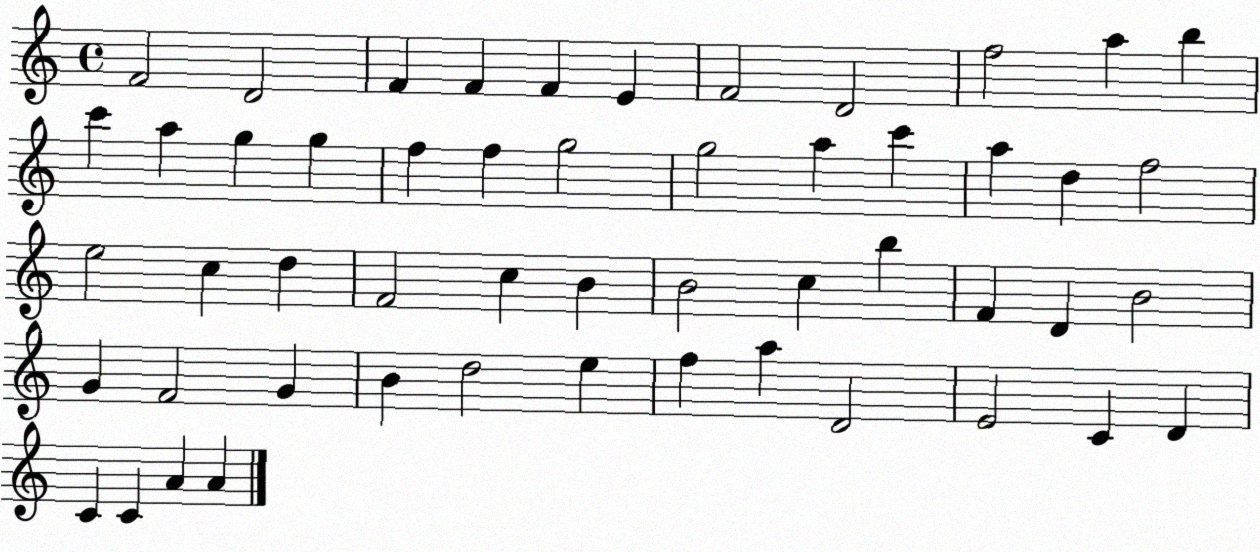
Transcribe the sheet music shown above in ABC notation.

X:1
T:
M:C
L:1/8
K:C
F4 D4 | F2 F2 F2 E2 | F4 D4 | f4 a2 b2 |
c'2 a2 g2 g2 | f2 f2 g4 | g4 a2 c'2 | a2 d2 f4 |
e4 c2 d2 | F4 c2 B2 | B4 c2 b2 | F2 D2 B4 |
G2 F4 G2 | B2 d4 e2 | f2 a2 D4 | E4 C2 D2 |
C2 C2 A2 A2 |]